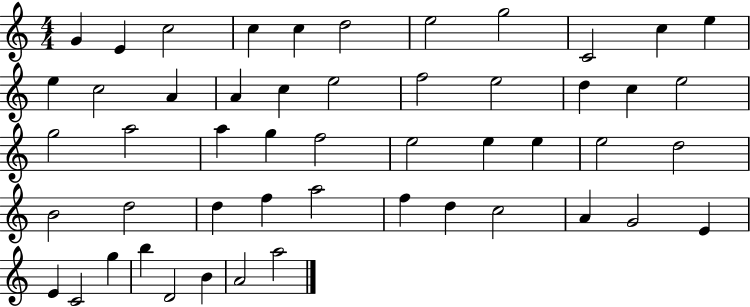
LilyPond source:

{
  \clef treble
  \numericTimeSignature
  \time 4/4
  \key c \major
  g'4 e'4 c''2 | c''4 c''4 d''2 | e''2 g''2 | c'2 c''4 e''4 | \break e''4 c''2 a'4 | a'4 c''4 e''2 | f''2 e''2 | d''4 c''4 e''2 | \break g''2 a''2 | a''4 g''4 f''2 | e''2 e''4 e''4 | e''2 d''2 | \break b'2 d''2 | d''4 f''4 a''2 | f''4 d''4 c''2 | a'4 g'2 e'4 | \break e'4 c'2 g''4 | b''4 d'2 b'4 | a'2 a''2 | \bar "|."
}